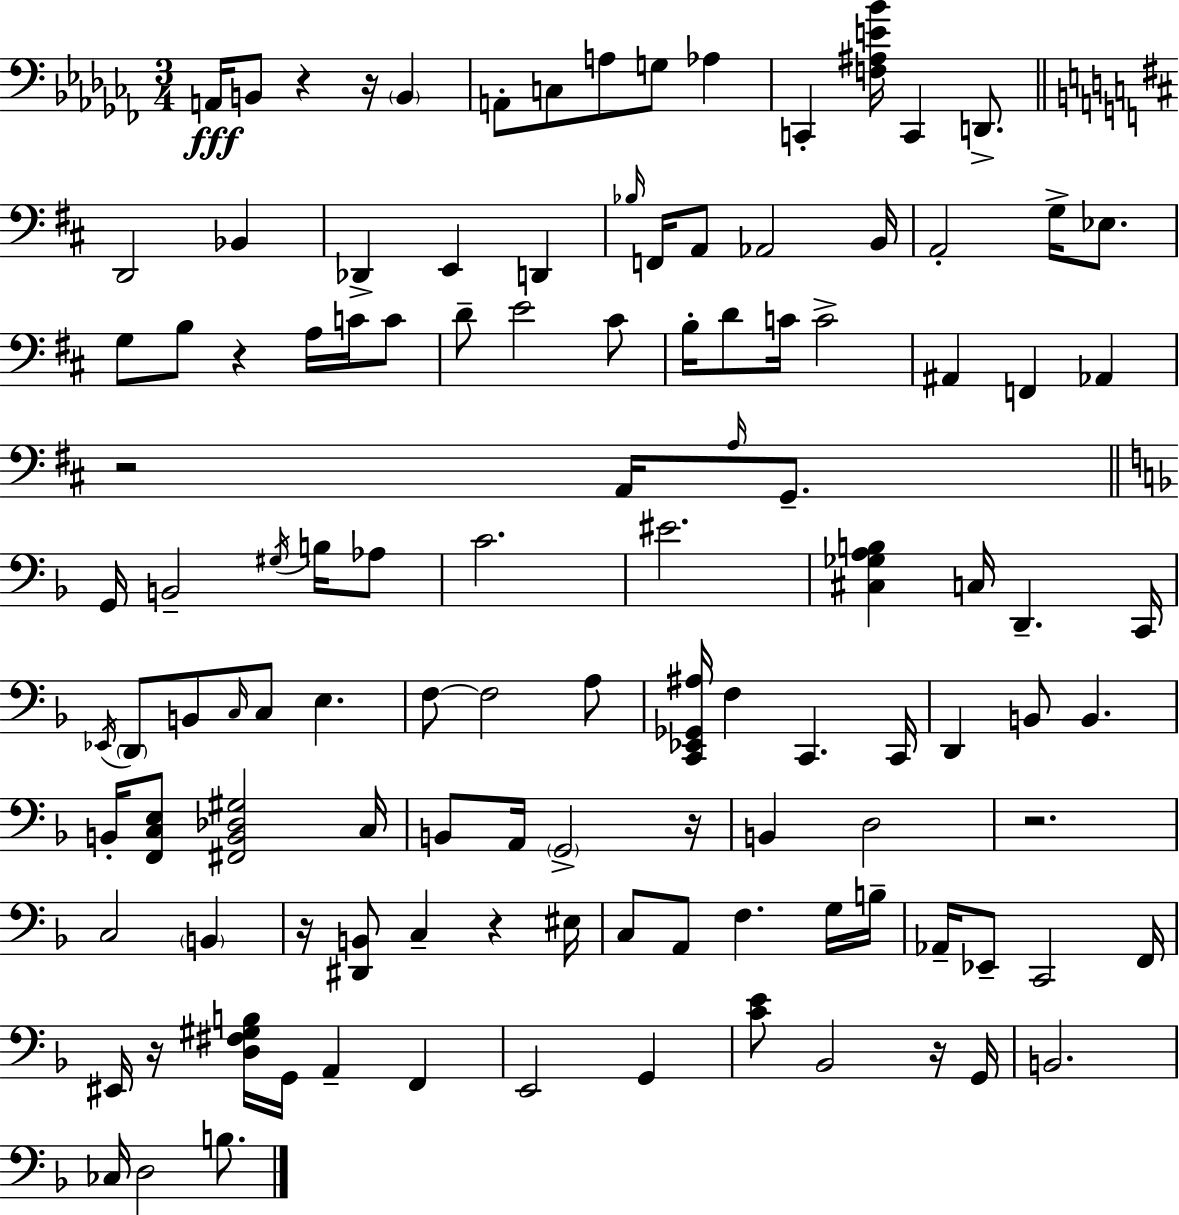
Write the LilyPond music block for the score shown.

{
  \clef bass
  \numericTimeSignature
  \time 3/4
  \key aes \minor
  a,16\fff b,8 r4 r16 \parenthesize b,4 | a,8-. c8 a8 g8 aes4 | c,4-. <f ais e' bes'>16 c,4 d,8.-> | \bar "||" \break \key d \major d,2 bes,4 | des,4-> e,4 d,4 | \grace { bes16 } f,16 a,8 aes,2 b,16 | a,2-. g16-> ees8. | \break g8 b8 r4 a16 c'16 c'8 | d'8-- e'2 cis'8 | b16-. d'8 c'16 c'2-> | ais,4 f,4 aes,4 | \break r2 a,16 \grace { a16 } g,8.-- | \bar "||" \break \key d \minor g,16 b,2-- \acciaccatura { gis16 } b16 aes8 | c'2. | eis'2. | <cis ges a b>4 c16 d,4.-- c,16 | \break \acciaccatura { ees,16 } \parenthesize d,8 b,8 \grace { c16 } c8 e4. | f8~ f2 a8 | <c, ees, ges, ais>16 f4 c,4. c,16 | d,4 b,8 b,4. | \break b,16-. <f, c e>8 <fis, b, des gis>2 c16 | b,8 a,16 \parenthesize g,2-> r16 | b,4 d2 | r2. | \break c2 \parenthesize b,4 | r16 <dis, b,>8 c4-- r4 eis16 | c8 a,8 f4. g16 b16-- | aes,16-- ees,8-- c,2 f,16 | \break eis,16 r16 <d fis gis b>16 g,16 a,4-- f,4 | e,2 g,4 | <c' e'>8 bes,2 r16 g,16 | b,2. | \break ces16 d2 b8. | \bar "|."
}